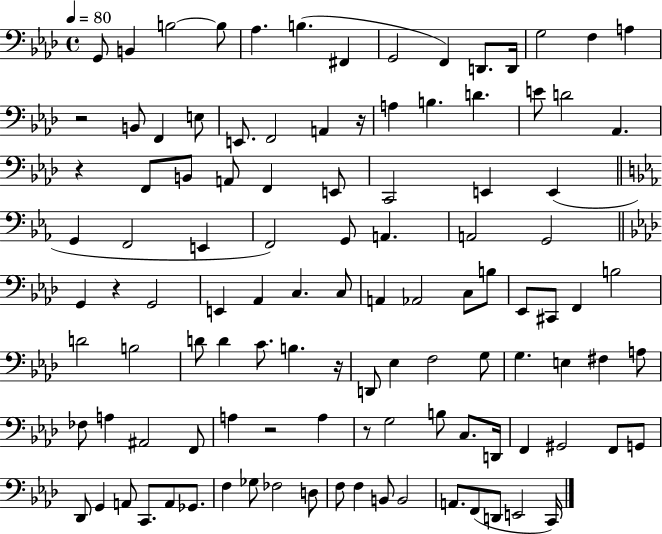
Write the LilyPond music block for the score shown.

{
  \clef bass
  \time 4/4
  \defaultTimeSignature
  \key aes \major
  \tempo 4 = 80
  g,8 b,4 b2~ b8 | aes4. b4.( fis,4 | g,2 f,4) d,8. d,16 | g2 f4 a4 | \break r2 b,8 f,4 e8 | e,8. f,2 a,4 r16 | a4 b4. d'4. | e'8 d'2 aes,4. | \break r4 f,8 b,8 a,8 f,4 e,8 | c,2 e,4 e,4( | \bar "||" \break \key c \minor g,4 f,2 e,4 | f,2) g,8 a,4. | a,2 g,2 | \bar "||" \break \key f \minor g,4 r4 g,2 | e,4 aes,4 c4. c8 | a,4 aes,2 c8 b8 | ees,8 cis,8 f,4 b2 | \break d'2 b2 | d'8 d'4 c'8. b4. r16 | d,8 ees4 f2 g8 | g4. e4 fis4 a8 | \break fes8 a4 ais,2 f,8 | a4 r2 a4 | r8 g2 b8 c8. d,16 | f,4 gis,2 f,8 g,8 | \break des,8 g,4 a,8 c,8. a,8 ges,8. | f4 ges8 fes2 d8 | f8 f4 b,8 b,2 | a,8. f,8( d,8 e,2 c,16) | \break \bar "|."
}